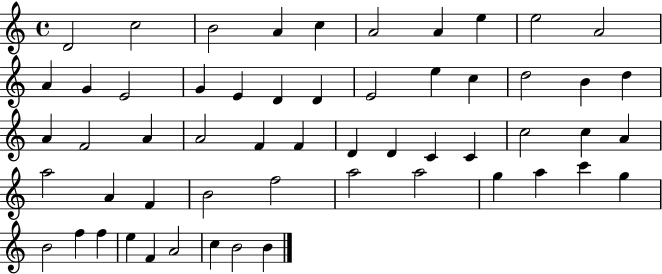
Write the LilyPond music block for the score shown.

{
  \clef treble
  \time 4/4
  \defaultTimeSignature
  \key c \major
  d'2 c''2 | b'2 a'4 c''4 | a'2 a'4 e''4 | e''2 a'2 | \break a'4 g'4 e'2 | g'4 e'4 d'4 d'4 | e'2 e''4 c''4 | d''2 b'4 d''4 | \break a'4 f'2 a'4 | a'2 f'4 f'4 | d'4 d'4 c'4 c'4 | c''2 c''4 a'4 | \break a''2 a'4 f'4 | b'2 f''2 | a''2 a''2 | g''4 a''4 c'''4 g''4 | \break b'2 f''4 f''4 | e''4 f'4 a'2 | c''4 b'2 b'4 | \bar "|."
}